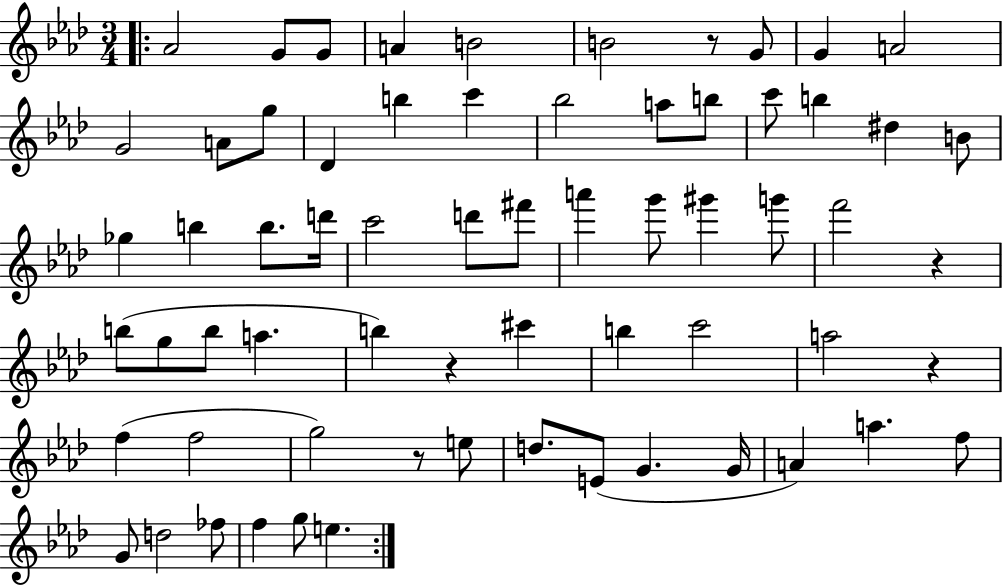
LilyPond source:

{
  \clef treble
  \numericTimeSignature
  \time 3/4
  \key aes \major
  \repeat volta 2 { \bar ".|:" aes'2 g'8 g'8 | a'4 b'2 | b'2 r8 g'8 | g'4 a'2 | \break g'2 a'8 g''8 | des'4 b''4 c'''4 | bes''2 a''8 b''8 | c'''8 b''4 dis''4 b'8 | \break ges''4 b''4 b''8. d'''16 | c'''2 d'''8 fis'''8 | a'''4 g'''8 gis'''4 g'''8 | f'''2 r4 | \break b''8( g''8 b''8 a''4. | b''4) r4 cis'''4 | b''4 c'''2 | a''2 r4 | \break f''4( f''2 | g''2) r8 e''8 | d''8. e'8( g'4. g'16 | a'4) a''4. f''8 | \break g'8 d''2 fes''8 | f''4 g''8 e''4. | }
}